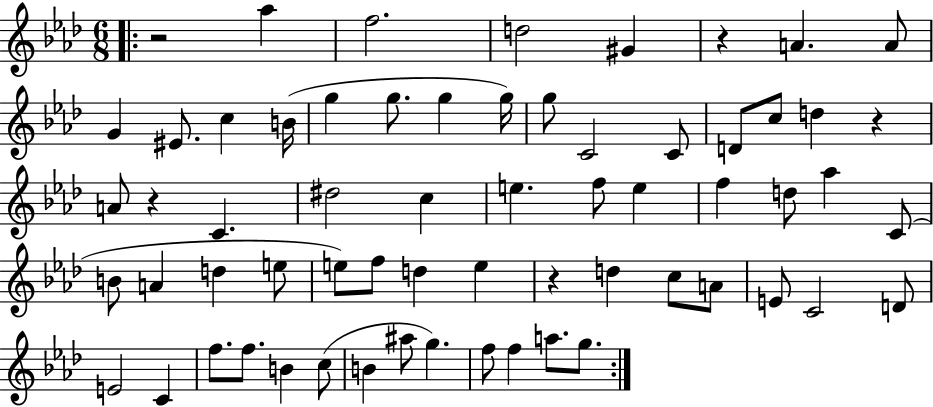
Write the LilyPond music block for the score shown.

{
  \clef treble
  \numericTimeSignature
  \time 6/8
  \key aes \major
  \repeat volta 2 { \bar ".|:" r2 aes''4 | f''2. | d''2 gis'4 | r4 a'4. a'8 | \break g'4 eis'8. c''4 b'16( | g''4 g''8. g''4 g''16) | g''8 c'2 c'8 | d'8 c''8 d''4 r4 | \break a'8 r4 c'4. | dis''2 c''4 | e''4. f''8 e''4 | f''4 d''8 aes''4 c'8( | \break b'8 a'4 d''4 e''8 | e''8) f''8 d''4 e''4 | r4 d''4 c''8 a'8 | e'8 c'2 d'8 | \break e'2 c'4 | f''8. f''8. b'4 c''8( | b'4 ais''8 g''4.) | f''8 f''4 a''8. g''8. | \break }
}